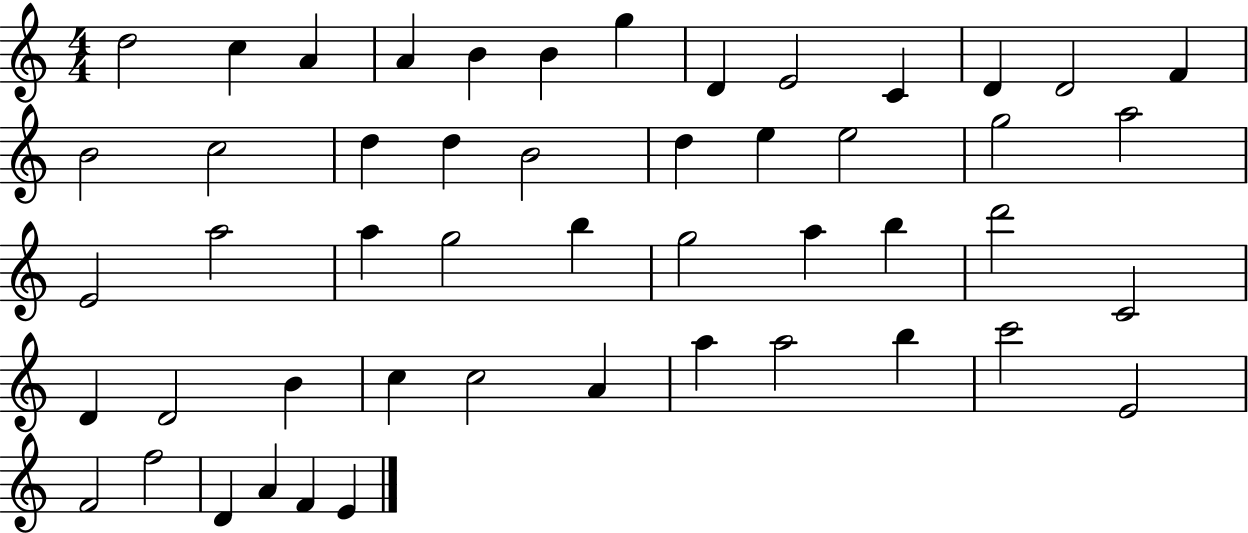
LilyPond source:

{
  \clef treble
  \numericTimeSignature
  \time 4/4
  \key c \major
  d''2 c''4 a'4 | a'4 b'4 b'4 g''4 | d'4 e'2 c'4 | d'4 d'2 f'4 | \break b'2 c''2 | d''4 d''4 b'2 | d''4 e''4 e''2 | g''2 a''2 | \break e'2 a''2 | a''4 g''2 b''4 | g''2 a''4 b''4 | d'''2 c'2 | \break d'4 d'2 b'4 | c''4 c''2 a'4 | a''4 a''2 b''4 | c'''2 e'2 | \break f'2 f''2 | d'4 a'4 f'4 e'4 | \bar "|."
}